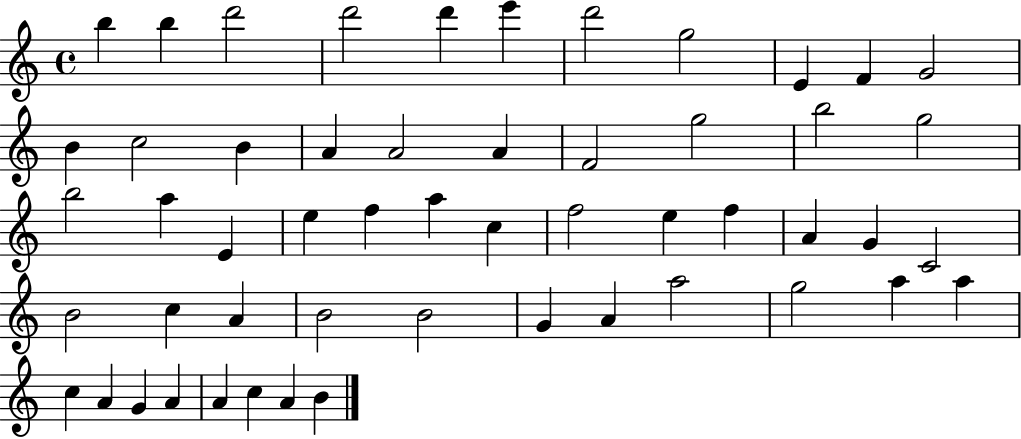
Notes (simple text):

B5/q B5/q D6/h D6/h D6/q E6/q D6/h G5/h E4/q F4/q G4/h B4/q C5/h B4/q A4/q A4/h A4/q F4/h G5/h B5/h G5/h B5/h A5/q E4/q E5/q F5/q A5/q C5/q F5/h E5/q F5/q A4/q G4/q C4/h B4/h C5/q A4/q B4/h B4/h G4/q A4/q A5/h G5/h A5/q A5/q C5/q A4/q G4/q A4/q A4/q C5/q A4/q B4/q